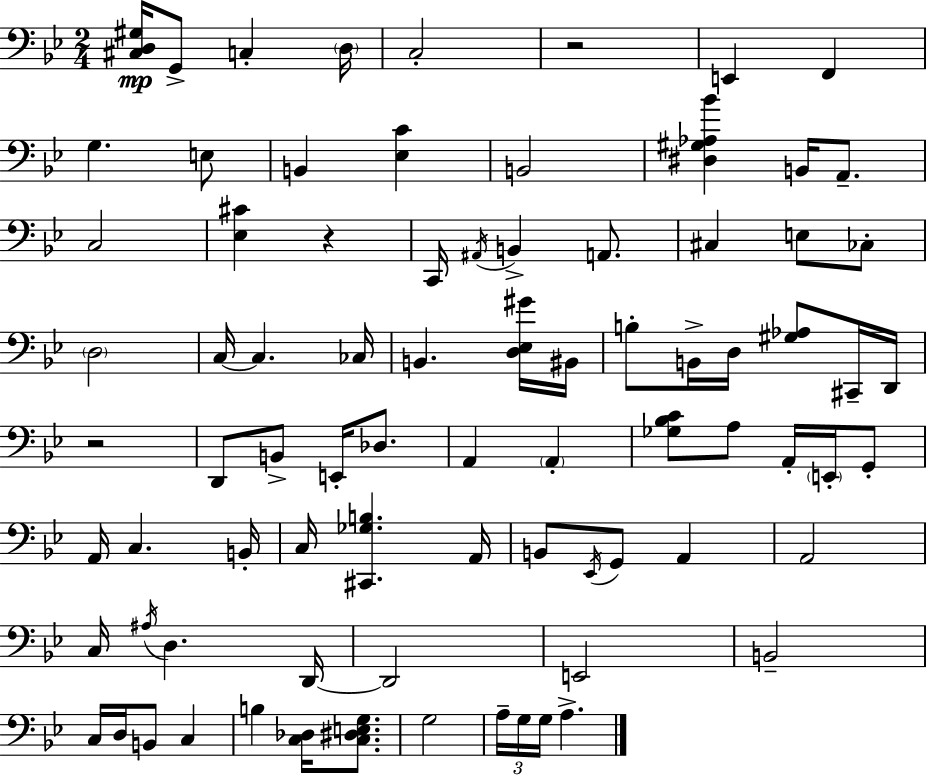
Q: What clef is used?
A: bass